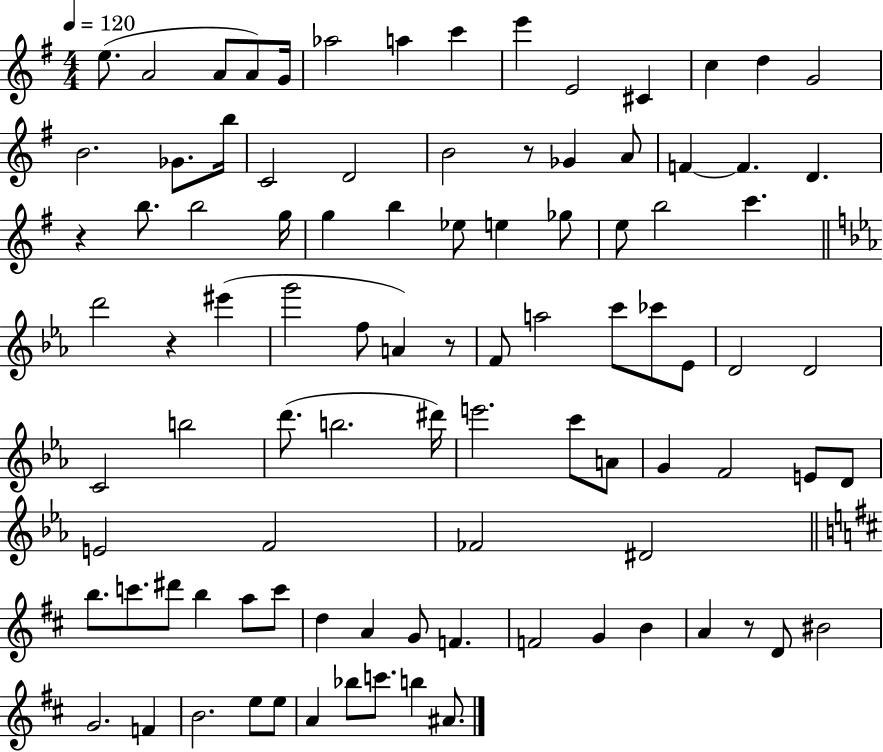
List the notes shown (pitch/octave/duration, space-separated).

E5/e. A4/h A4/e A4/e G4/s Ab5/h A5/q C6/q E6/q E4/h C#4/q C5/q D5/q G4/h B4/h. Gb4/e. B5/s C4/h D4/h B4/h R/e Gb4/q A4/e F4/q F4/q. D4/q. R/q B5/e. B5/h G5/s G5/q B5/q Eb5/e E5/q Gb5/e E5/e B5/h C6/q. D6/h R/q E#6/q G6/h F5/e A4/q R/e F4/e A5/h C6/e Cb6/e Eb4/e D4/h D4/h C4/h B5/h D6/e. B5/h. D#6/s E6/h. C6/e A4/e G4/q F4/h E4/e D4/e E4/h F4/h Fb4/h D#4/h B5/e. C6/e. D#6/e B5/q A5/e C6/e D5/q A4/q G4/e F4/q. F4/h G4/q B4/q A4/q R/e D4/e B#4/h G4/h. F4/q B4/h. E5/e E5/e A4/q Bb5/e C6/e. B5/q A#4/e.